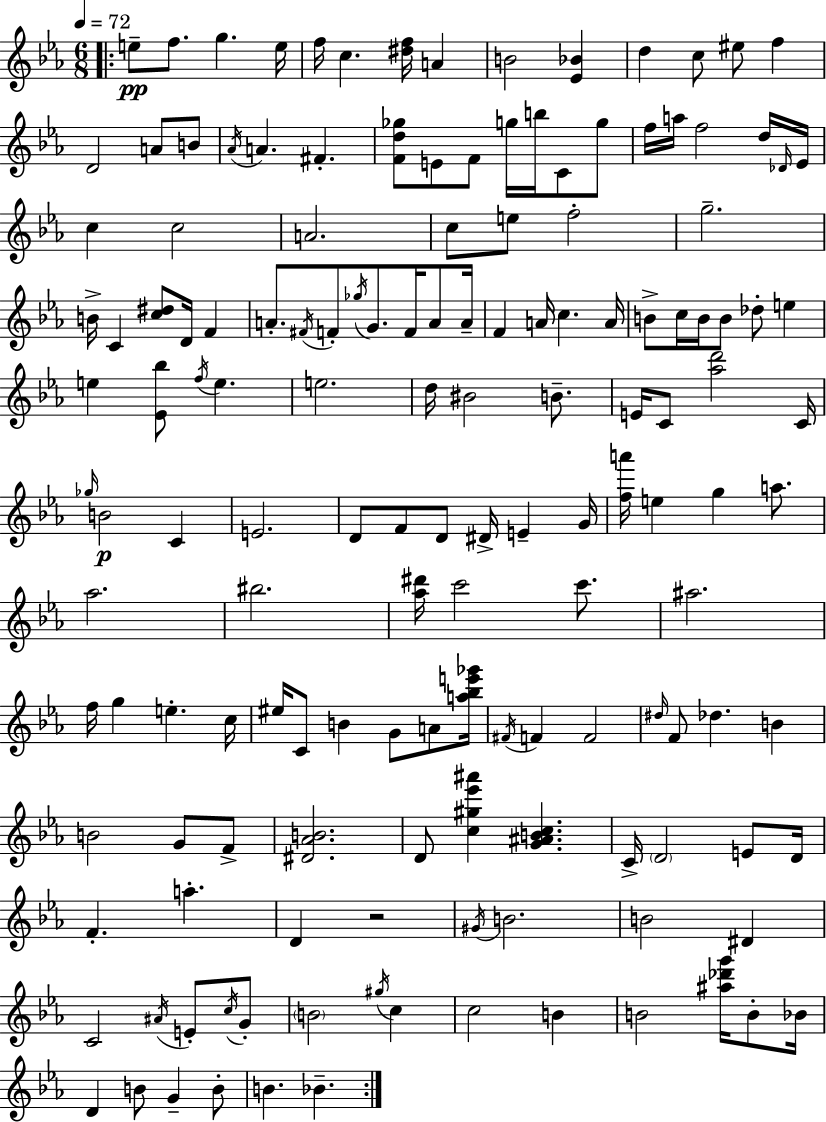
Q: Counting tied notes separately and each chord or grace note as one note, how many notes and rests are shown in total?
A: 151